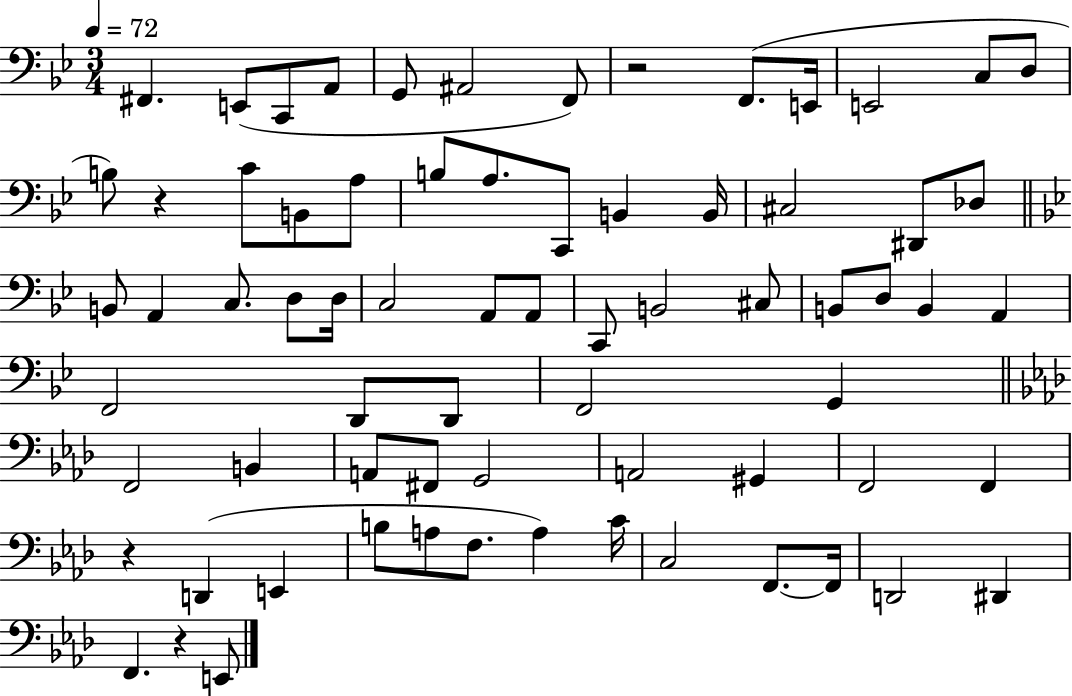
{
  \clef bass
  \numericTimeSignature
  \time 3/4
  \key bes \major
  \tempo 4 = 72
  fis,4. e,8( c,8 a,8 | g,8 ais,2 f,8) | r2 f,8.( e,16 | e,2 c8 d8 | \break b8) r4 c'8 b,8 a8 | b8 a8. c,8 b,4 b,16 | cis2 dis,8 des8 | \bar "||" \break \key bes \major b,8 a,4 c8. d8 d16 | c2 a,8 a,8 | c,8 b,2 cis8 | b,8 d8 b,4 a,4 | \break f,2 d,8 d,8 | f,2 g,4 | \bar "||" \break \key aes \major f,2 b,4 | a,8 fis,8 g,2 | a,2 gis,4 | f,2 f,4 | \break r4 d,4( e,4 | b8 a8 f8. a4) c'16 | c2 f,8.~ f,16 | d,2 dis,4 | \break f,4. r4 e,8 | \bar "|."
}